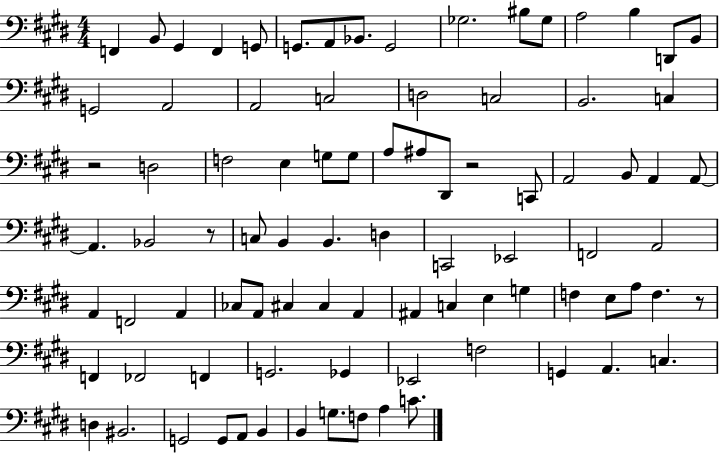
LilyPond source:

{
  \clef bass
  \numericTimeSignature
  \time 4/4
  \key e \major
  f,4 b,8 gis,4 f,4 g,8 | g,8. a,8 bes,8. g,2 | ges2. bis8 ges8 | a2 b4 d,8 b,8 | \break g,2 a,2 | a,2 c2 | d2 c2 | b,2. c4 | \break r2 d2 | f2 e4 g8 g8 | a8 ais8 dis,8 r2 c,8 | a,2 b,8 a,4 a,8~ | \break a,4. bes,2 r8 | c8 b,4 b,4. d4 | c,2 ees,2 | f,2 a,2 | \break a,4 f,2 a,4 | ces8 a,8 cis4 cis4 a,4 | ais,4 c4 e4 g4 | f4 e8 a8 f4. r8 | \break f,4 fes,2 f,4 | g,2. ges,4 | ees,2 f2 | g,4 a,4. c4. | \break d4 bis,2. | g,2 g,8 a,8 b,4 | b,4 g8. f8 a4 c'8. | \bar "|."
}